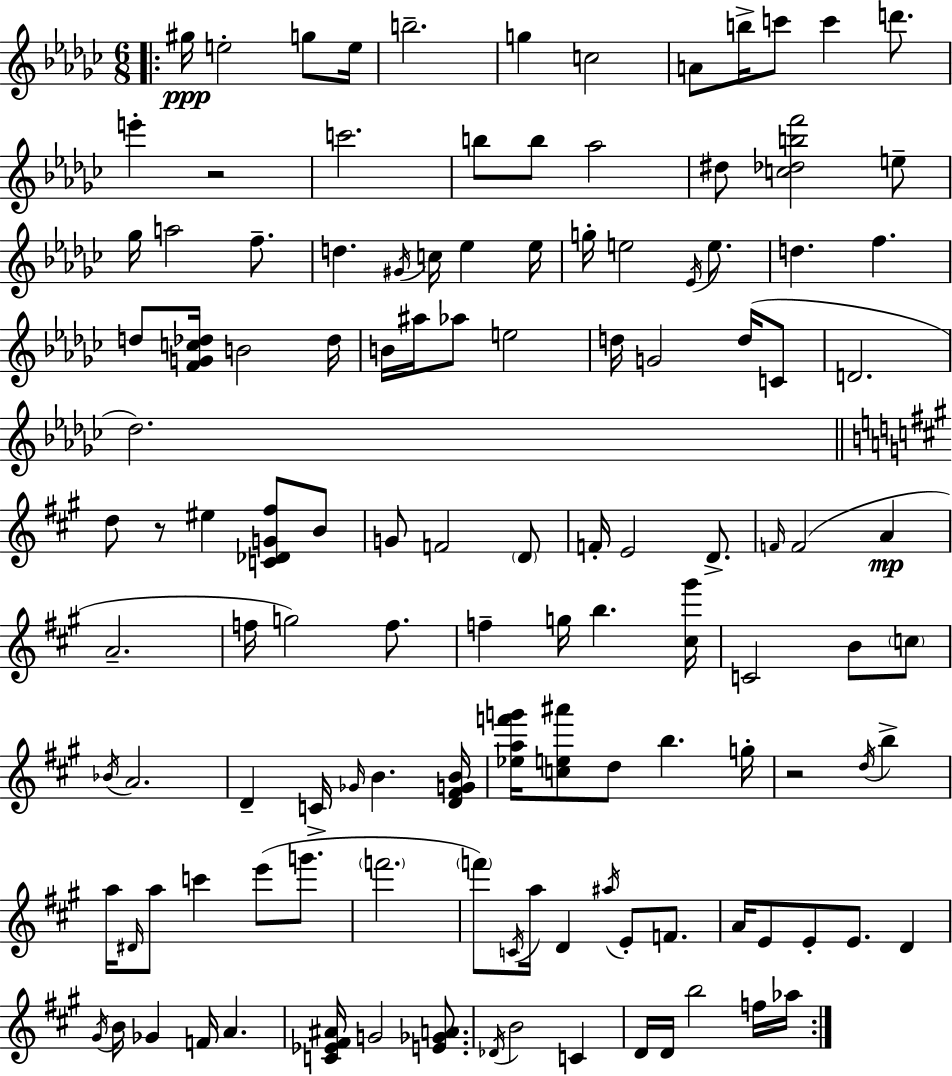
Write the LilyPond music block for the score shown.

{
  \clef treble
  \numericTimeSignature
  \time 6/8
  \key ees \minor
  \repeat volta 2 { \bar ".|:" gis''16\ppp e''2-. g''8 e''16 | b''2.-- | g''4 c''2 | a'8 b''16-> c'''8 c'''4 d'''8. | \break e'''4-. r2 | c'''2. | b''8 b''8 aes''2 | dis''8 <c'' des'' b'' f'''>2 e''8-- | \break ges''16 a''2 f''8.-- | d''4. \acciaccatura { gis'16 } c''16 ees''4 ees''16 | g''16-. e''2 \acciaccatura { ees'16 } e''8. | d''4. f''4. | \break d''8 <f' g' c'' des''>16 b'2 des''16 | b'16 ais''16 aes''8 e''2 | d''16 g'2 d''16( c'8 | d'2. | \break des''2.) | \bar "||" \break \key a \major d''8 r8 eis''4 <c' des' g' fis''>8 b'8 | g'8 f'2 \parenthesize d'8 | f'16-. e'2 d'8.-> | \grace { f'16 } f'2( a'4\mp | \break a'2.-- | f''16 g''2) f''8. | f''4-- g''16 b''4. <cis'' gis'''>16 | c'2 b'8 \parenthesize c''8 | \break \acciaccatura { bes'16 } a'2. | d'4-- c'16-> \grace { ges'16 } b'4. <d' fis' g' b'>16 | <ees'' a'' f''' g'''>16 <c'' e'' ais'''>8 d''8 b''4. g''16-. | r2 \acciaccatura { d''16 } b''4-> | \break a''16 \grace { dis'16 } a''8 c'''4 e'''8( g'''8. | \parenthesize f'''2. | \parenthesize f'''8) \acciaccatura { c'16 } a''16 d'4 \acciaccatura { ais''16 } e'8-. f'8. | a'16 e'8 e'8-. e'8. d'4 | \break \acciaccatura { gis'16 } b'16 ges'4 f'16 a'4. | <c' ees' fis' ais'>16 g'2 <e' ges' a'>8. | \acciaccatura { des'16 } b'2 c'4 | d'16 d'16 b''2 f''16 aes''16 | \break }
}